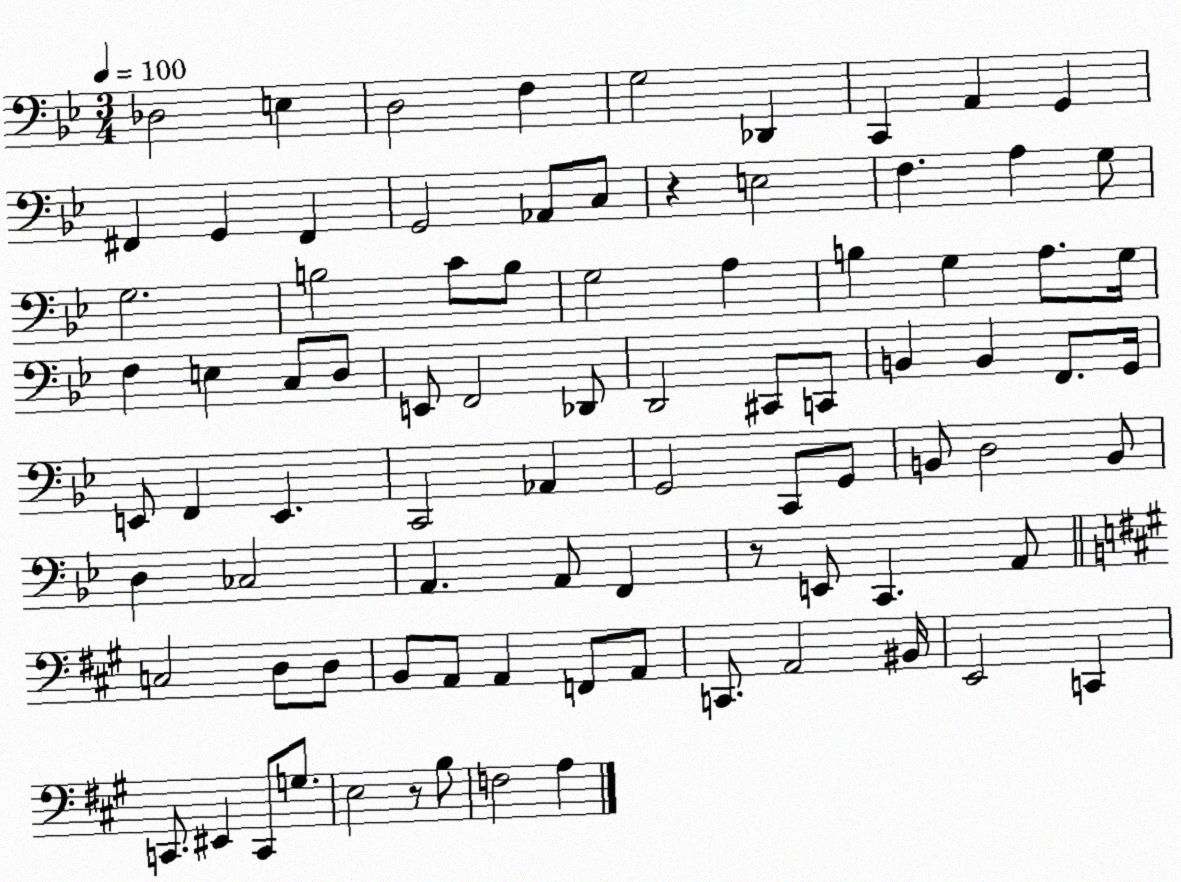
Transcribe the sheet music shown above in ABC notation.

X:1
T:
M:3/4
L:1/8
Q:1/4=100
K:Bb clef=bass
_D,4 =E,2 | D,4 F,2 | G,4 _D,,2 | C,,2 A,,2 G,,2 |
^F,,2 G,,2 ^F,,2 | G,,4 _A,, C, | z2 =E,4 | F,3 A,2 G, |
G,6 | =B,4 C =B, | G,4 A,2 | =B,2 G,2 A,3/2 G,/2 |
F,2 =E,2 C, D, | =E,, F,,4 _D,, | D,,4 ^C,, =C,, | =B,,2 =B,,2 F,,3/2 G,,/2 |
=E,, F,,2 =E,,3 | C,,4 _A,,2 | G,,4 C,, G,, | =B,, D,4 =B,, |
D,2 _C,4 | A,,3 A,, F,,2 | z =E,, C,,3 A,, ||
K:A clef=bass
=C,4 D, D, | B,, A,, A,,2 =F,, A,, | =C,,3/2 A,,4 ^B,,/2 | E,,4 =C,,2 |
=C,,3/2 ^E,,2 =C,, =G,3/2 | E,4 z B, | =F,4 A,2 |]